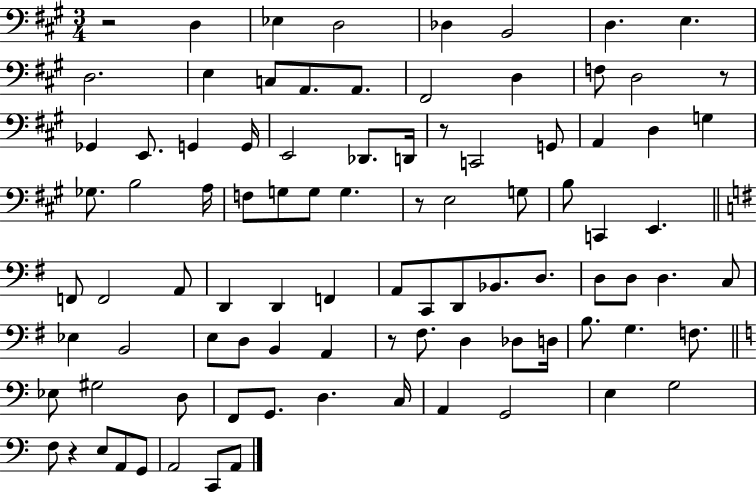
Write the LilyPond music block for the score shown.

{
  \clef bass
  \numericTimeSignature
  \time 3/4
  \key a \major
  r2 d4 | ees4 d2 | des4 b,2 | d4. e4. | \break d2. | e4 c8 a,8. a,8. | fis,2 d4 | f8 d2 r8 | \break ges,4 e,8. g,4 g,16 | e,2 des,8. d,16 | r8 c,2 g,8 | a,4 d4 g4 | \break ges8. b2 a16 | f8 g8 g8 g4. | r8 e2 g8 | b8 c,4 e,4. | \break \bar "||" \break \key e \minor f,8 f,2 a,8 | d,4 d,4 f,4 | a,8 c,8 d,8 bes,8. d8. | d8 d8 d4. c8 | \break ees4 b,2 | e8 d8 b,4 a,4 | r8 fis8. d4 des8 d16 | b8. g4. f8. | \break \bar "||" \break \key c \major ees8 gis2 d8 | f,8 g,8. d4. c16 | a,4 g,2 | e4 g2 | \break f8 r4 e8 a,8 g,8 | a,2 c,8 a,8 | \bar "|."
}